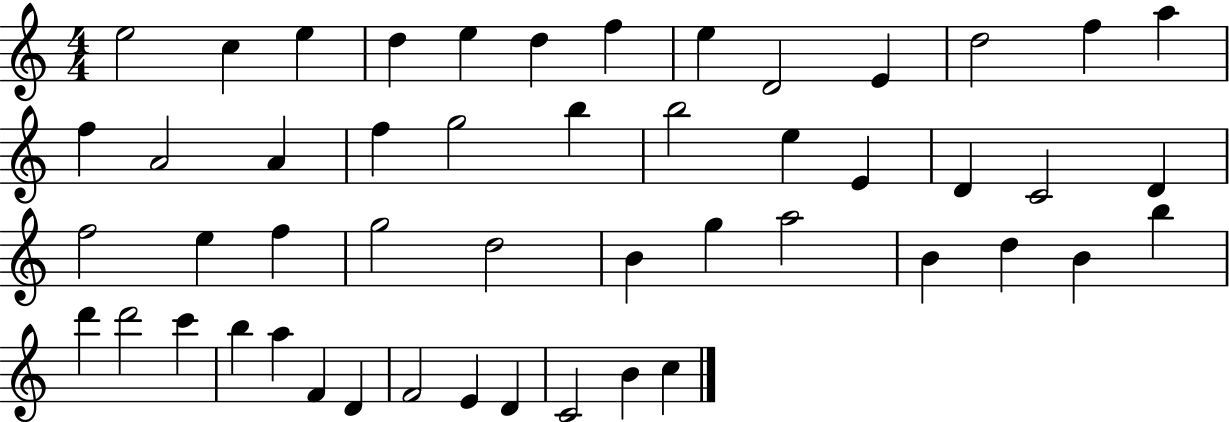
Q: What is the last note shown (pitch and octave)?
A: C5